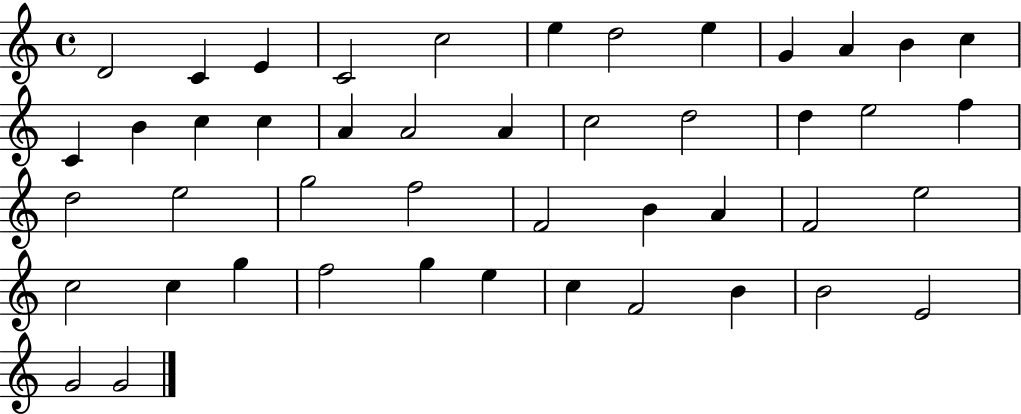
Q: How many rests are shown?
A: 0